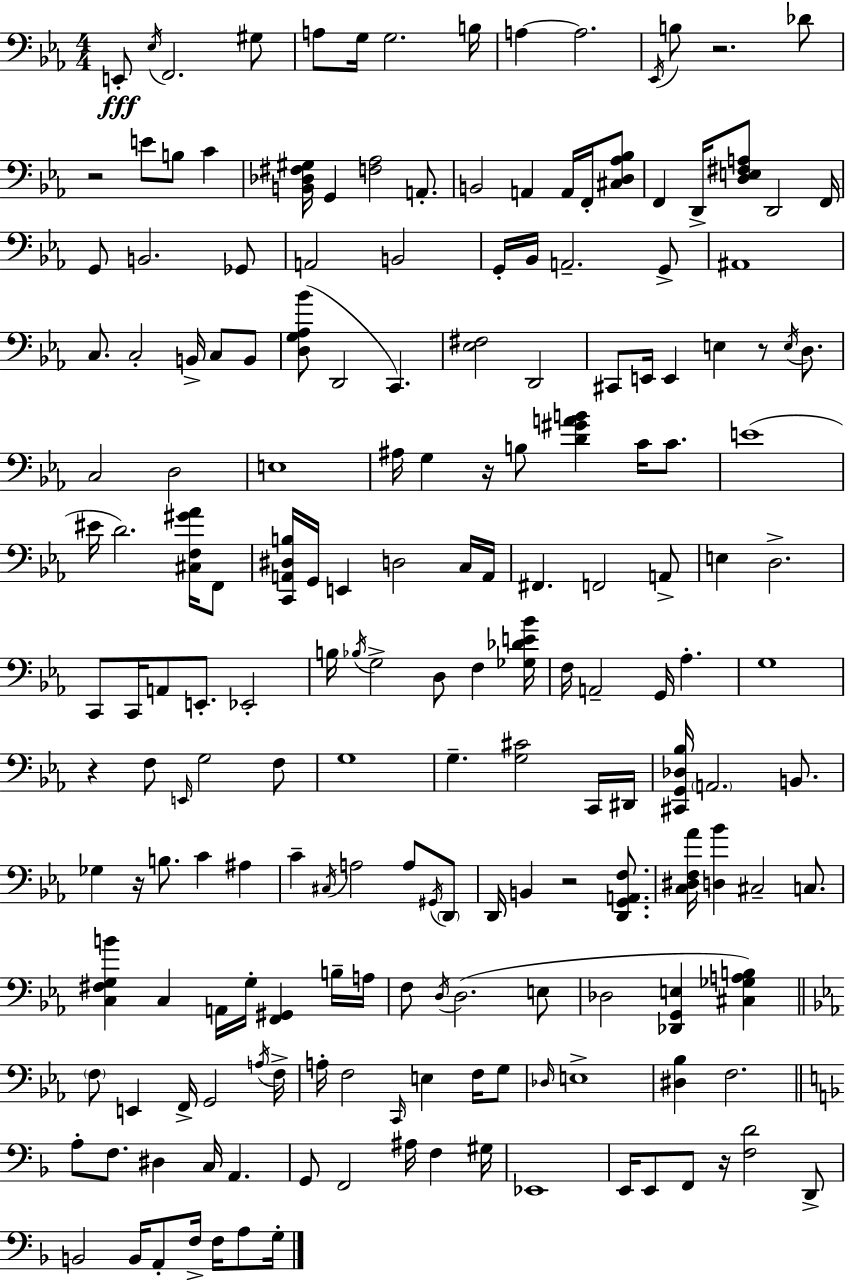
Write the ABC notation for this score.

X:1
T:
M:4/4
L:1/8
K:Cm clef=bass
!fff!.=E,, {/_E,/2} F,,6 ^G, | =A, G,/2 G,6 =B,/2 | =A,2- =A,6 | {/E,,/2} =B, z6 _D |
z4 =E =B, C2 | [=B,,_D,^F,^G,]/2 =G,,2 [=F,A,]4 .=A,,3/2 | =B,,4 =A,,2 =A,,/2 .F,,/2 [^C,D,_A,_B,] | F,,2 !accent!D,,/2 [D,=E,^F,=A,] D,,4 =F,,/2 |
G,, =B,,6 _G,, | =A,,4 =B,,4 | .G,,/2 B,,/2 !tenuto!=A,,6 !accent!G,, | ^A,,8 |
C,3/2 .C,4 !accent!=B,,/2 C, =B,, | ([D,G,A,B] D,,4 C,,3) | [E,^F,]4 D,,4 | ^C,, =E,,/2 =E,,2 =E,2 z {/=E,/2} D,3/2 |
C,4 D,4 | =E,8 | ^A,/2 G,2 z/2 =B, [D^G=A=B]2 C/2 C3/2 | (=E8 |
^E/2 D6) [^C,F,^GA]/2 F,, | [C,,=A,,^D,=B,]/2 G,,/2 =E,,2 =D,4 C,/2 =A,,/2 | ^F,,3 =F,,4 !accent!=A,, | =E,2 !accent!D,6 |
C,, C,,/2 =A,, .=E,,3/2 ._E,,4 | =B,/2 {/_B,/2} !accent!G,4 D, F,2 [_G,_D=E_B]/2 | F,/2 !tenuto!=A,,4 G,,/2 ._A,3 | G,8 |
z2 F, {=E,,/2} G,4 F, | G,8 | !tenuto!G,3 [G,^C]4 =C,,/2 ^D,,/2 | [^C,,G,,_D,B,]/2 =A,,6 =B,,3/2 |
_G,2 z/2 =B,3/2 C2 ^A,2 | !tenuto!C2 {/^C,/2} =A,4 =A, {/^G,,/2} D,, | D,,/2 =B,,2 z4 [D,,G,,=A,,F,]3/2 | [C,^D,F,A]/2 [=D,B]2 !tenuto!^C,4 =C,3/2 |
[C,^F,G,=B]2 C,2 =A,,/2 .G,/2 [=F,,^G,,]2 !tenuto!=B,/2 =A,/2 | F, {/D,/2} (D,6 =E, | _D,4 [_D,,G,,=E,]2 [^C,_G,=A,=B,]2) ||
K:Cm clef=bass
F, =E,,2 !accent!F,,/2 G,,4 {/=A,/2} !accent!F,/2 | .=A,/2 F,4 {C,,/2} =E,2 F,/2 G, | {_D,/2} !accent!=E,8 | [^D,B,]2 F,6 ||
K:Dm clef=bass
.A, F,3/2 ^D,2 C,/2 A,,3 | G,, F,,4 ^A,/2 F,2 ^G,/2 | _E,,8 | E,,/2 E,, F,, z/2 [F,D]4 !accent!D,, |
=B,,4 =B,,/2 .A,, !accent!F,/2 F,/2 A, .G,/2 |]